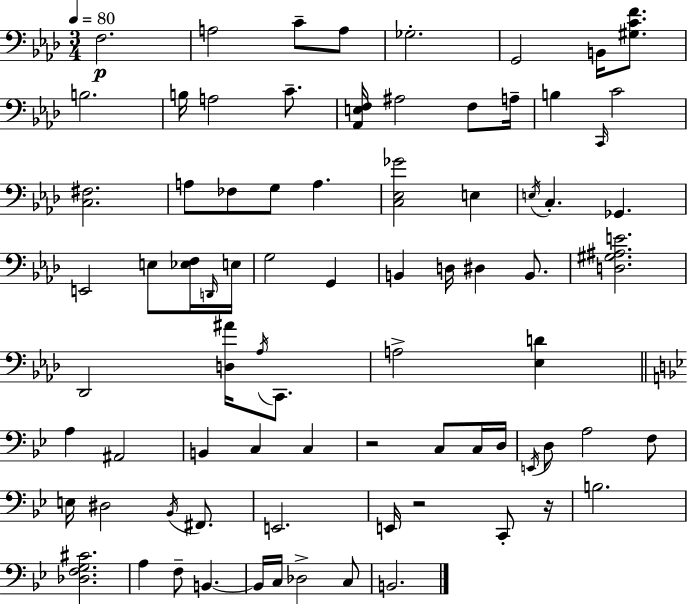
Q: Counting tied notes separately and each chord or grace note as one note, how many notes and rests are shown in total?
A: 79